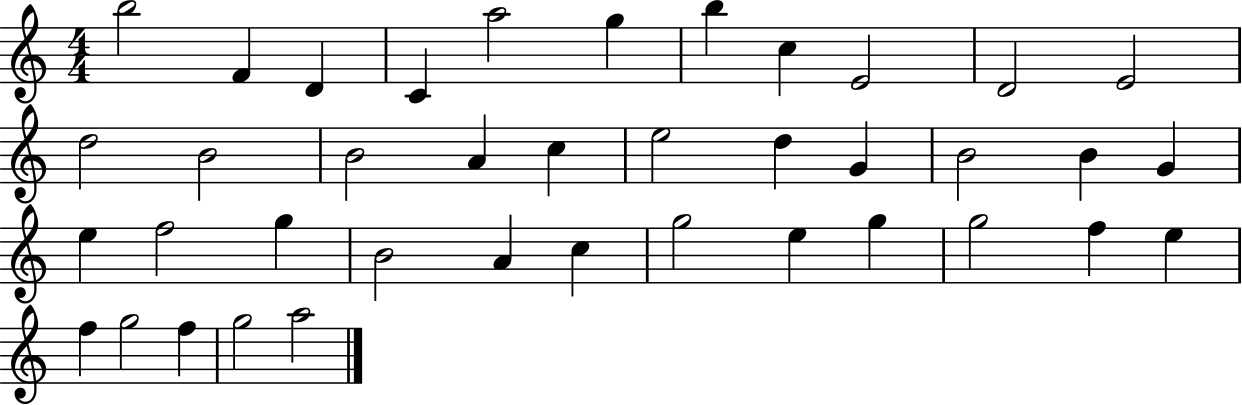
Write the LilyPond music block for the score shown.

{
  \clef treble
  \numericTimeSignature
  \time 4/4
  \key c \major
  b''2 f'4 d'4 | c'4 a''2 g''4 | b''4 c''4 e'2 | d'2 e'2 | \break d''2 b'2 | b'2 a'4 c''4 | e''2 d''4 g'4 | b'2 b'4 g'4 | \break e''4 f''2 g''4 | b'2 a'4 c''4 | g''2 e''4 g''4 | g''2 f''4 e''4 | \break f''4 g''2 f''4 | g''2 a''2 | \bar "|."
}